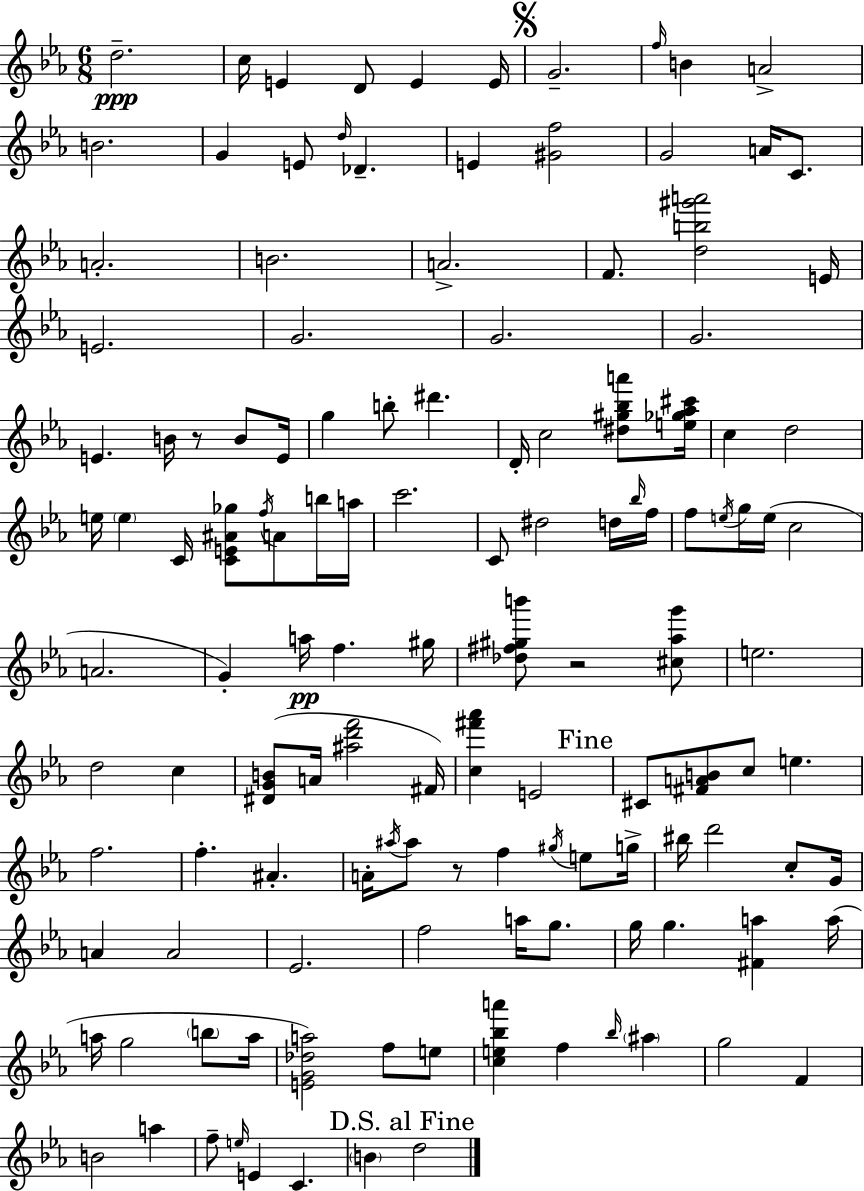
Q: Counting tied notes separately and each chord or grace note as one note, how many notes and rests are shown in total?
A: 130